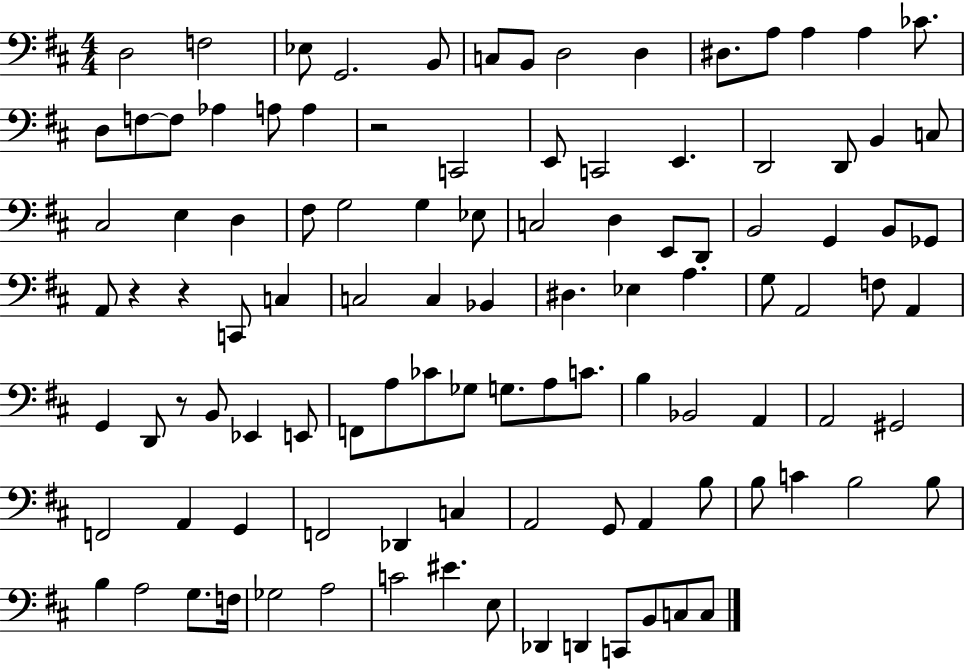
{
  \clef bass
  \numericTimeSignature
  \time 4/4
  \key d \major
  d2 f2 | ees8 g,2. b,8 | c8 b,8 d2 d4 | dis8. a8 a4 a4 ces'8. | \break d8 f8~ f8 aes4 a8 a4 | r2 c,2 | e,8 c,2 e,4. | d,2 d,8 b,4 c8 | \break cis2 e4 d4 | fis8 g2 g4 ees8 | c2 d4 e,8 d,8 | b,2 g,4 b,8 ges,8 | \break a,8 r4 r4 c,8 c4 | c2 c4 bes,4 | dis4. ees4 a4. | g8 a,2 f8 a,4 | \break g,4 d,8 r8 b,8 ees,4 e,8 | f,8 a8 ces'8 ges8 g8. a8 c'8. | b4 bes,2 a,4 | a,2 gis,2 | \break f,2 a,4 g,4 | f,2 des,4 c4 | a,2 g,8 a,4 b8 | b8 c'4 b2 b8 | \break b4 a2 g8. f16 | ges2 a2 | c'2 eis'4. e8 | des,4 d,4 c,8 b,8 c8 c8 | \break \bar "|."
}